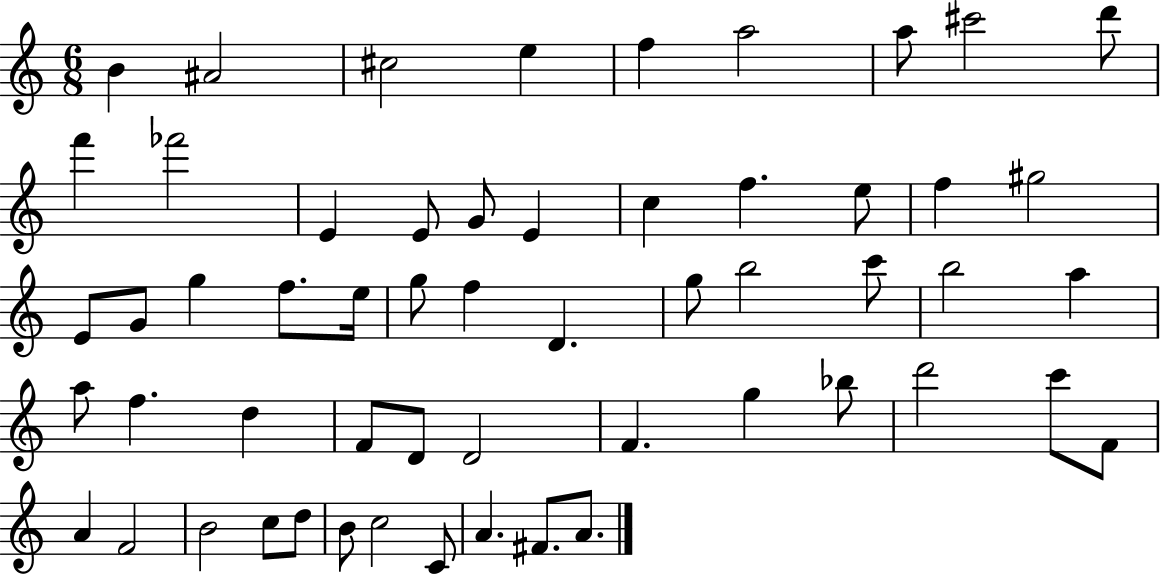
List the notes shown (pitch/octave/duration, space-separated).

B4/q A#4/h C#5/h E5/q F5/q A5/h A5/e C#6/h D6/e F6/q Fb6/h E4/q E4/e G4/e E4/q C5/q F5/q. E5/e F5/q G#5/h E4/e G4/e G5/q F5/e. E5/s G5/e F5/q D4/q. G5/e B5/h C6/e B5/h A5/q A5/e F5/q. D5/q F4/e D4/e D4/h F4/q. G5/q Bb5/e D6/h C6/e F4/e A4/q F4/h B4/h C5/e D5/e B4/e C5/h C4/e A4/q. F#4/e. A4/e.